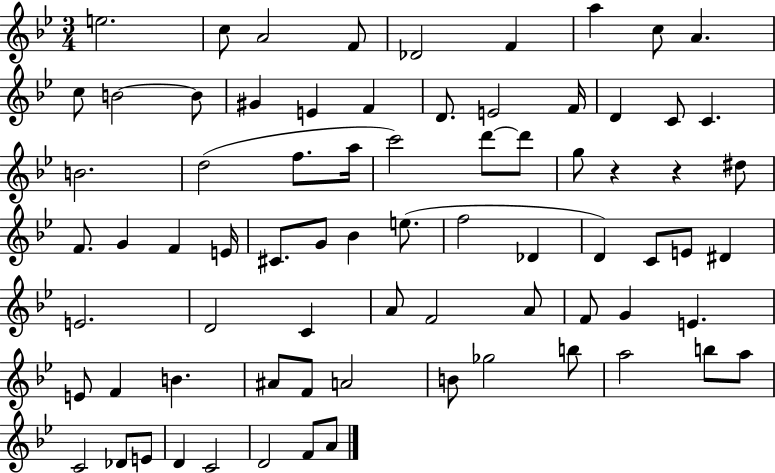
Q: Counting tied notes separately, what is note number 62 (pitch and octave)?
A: B5